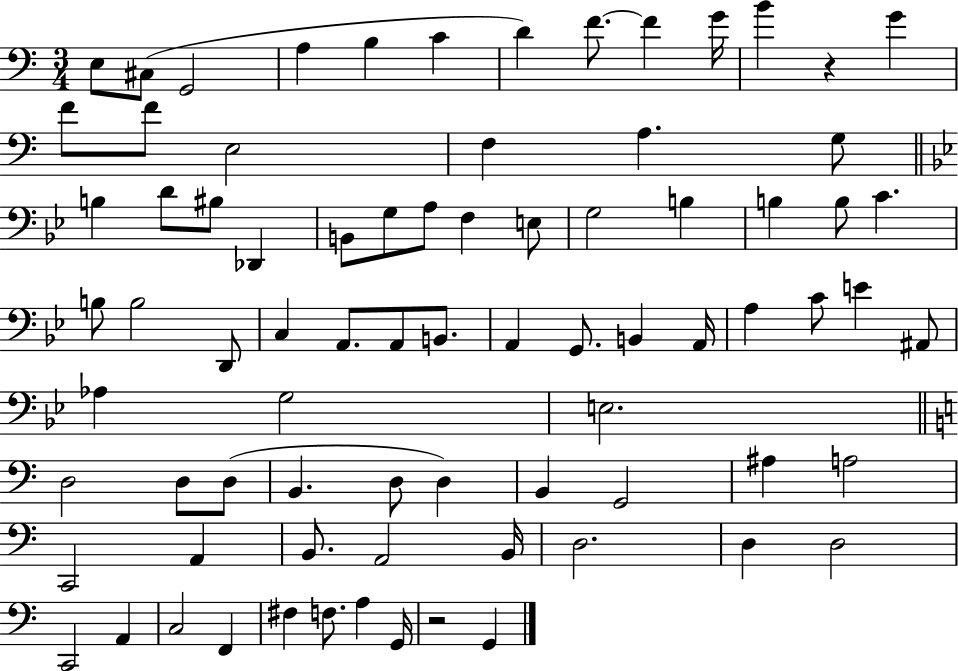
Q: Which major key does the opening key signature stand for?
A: C major